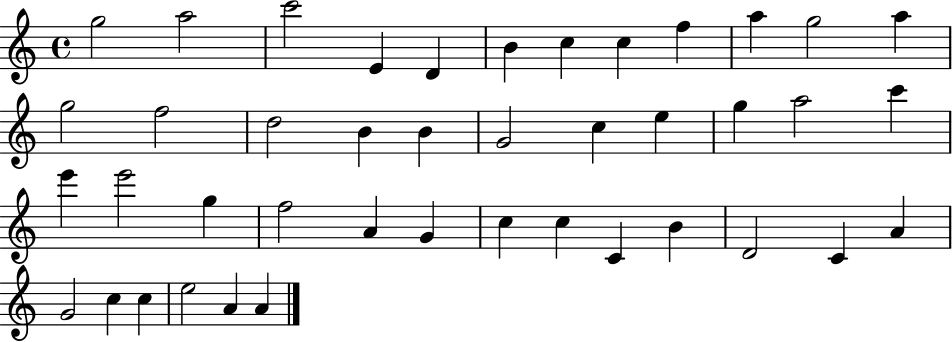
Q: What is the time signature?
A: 4/4